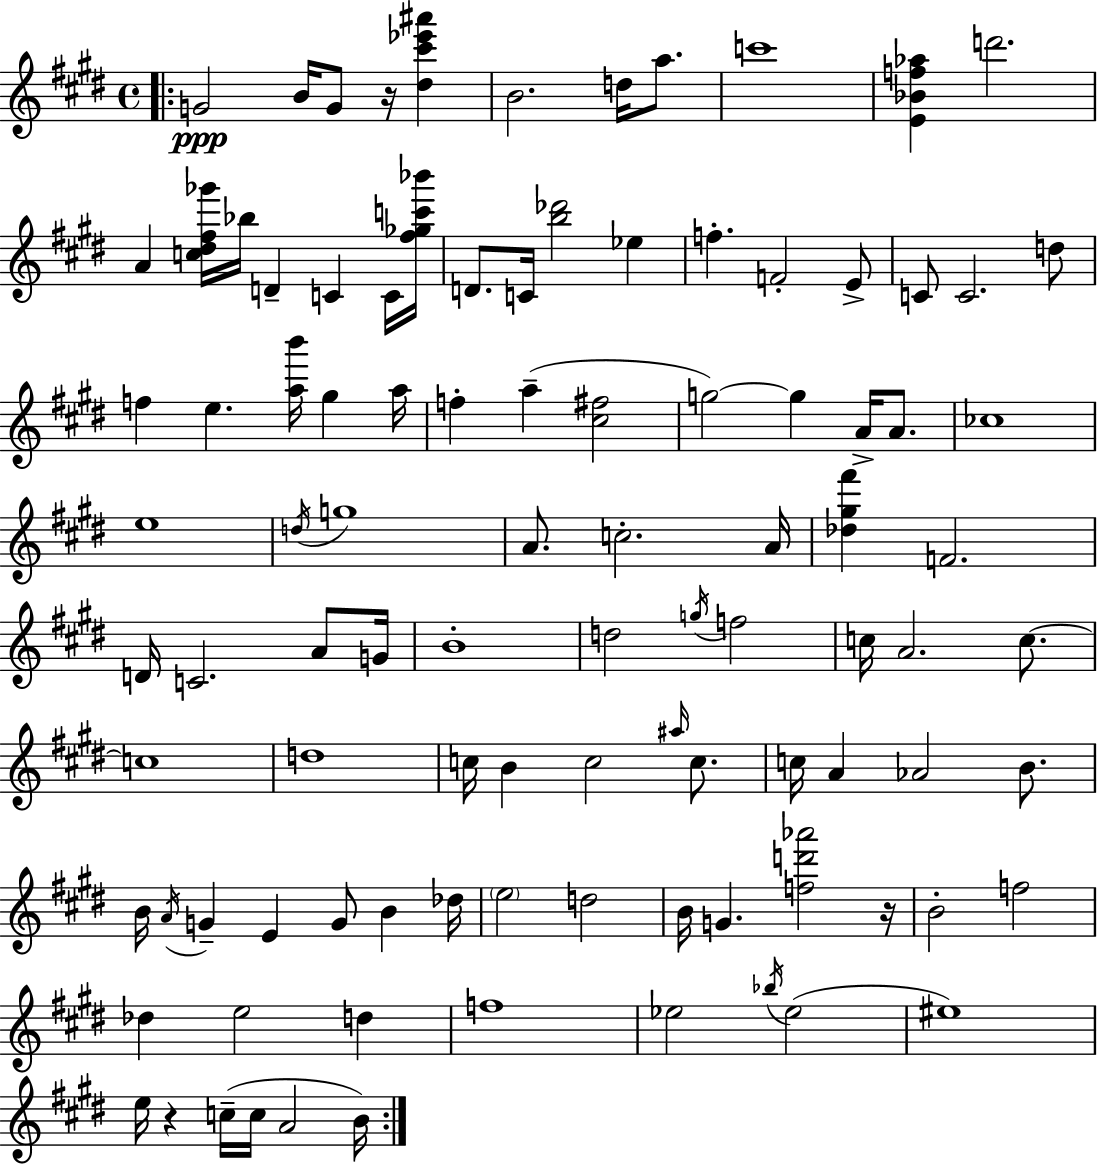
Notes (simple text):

G4/h B4/s G4/e R/s [D#5,C#6,Eb6,A#6]/q B4/h. D5/s A5/e. C6/w [E4,Bb4,F5,Ab5]/q D6/h. A4/q [C5,D#5,F#5,Gb6]/s Bb5/s D4/q C4/q C4/s [F#5,Gb5,C6,Bb6]/s D4/e. C4/s [B5,Db6]/h Eb5/q F5/q. F4/h E4/e C4/e C4/h. D5/e F5/q E5/q. [A5,B6]/s G#5/q A5/s F5/q A5/q [C#5,F#5]/h G5/h G5/q A4/s A4/e. Cb5/w E5/w {D5/s} G5/w A4/e. C5/h. A4/s [Db5,G#5,F#6]/q F4/h. D4/s C4/h. A4/e G4/s B4/w D5/h {G5/s} F5/h C5/s A4/h. C5/e. C5/w D5/w C5/s B4/q C5/h {A#5/s} C5/e. C5/s A4/q Ab4/h B4/e. B4/s {A4/s} G4/q E4/q G4/e B4/q Db5/s E5/h D5/h B4/s G4/q. [F5,D6,Ab6]/h R/s B4/h F5/h Db5/q E5/h D5/q F5/w Eb5/h {Bb5/s} Eb5/h E#5/w E5/s R/q C5/s C5/s A4/h B4/s